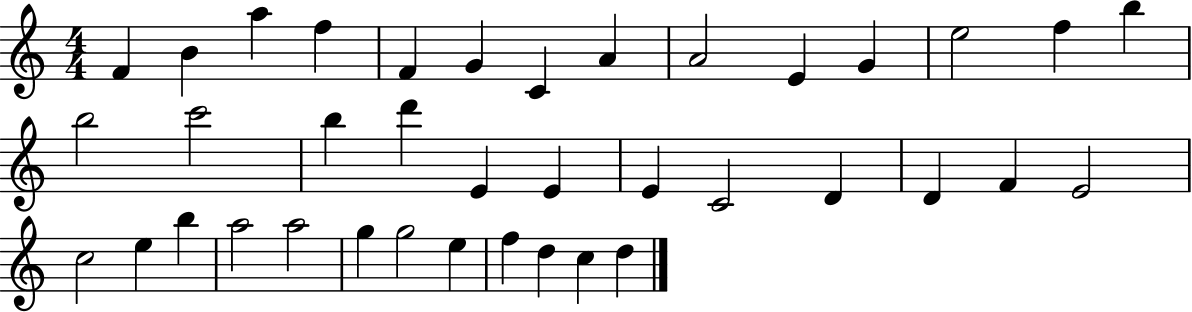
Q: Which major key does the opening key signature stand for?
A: C major